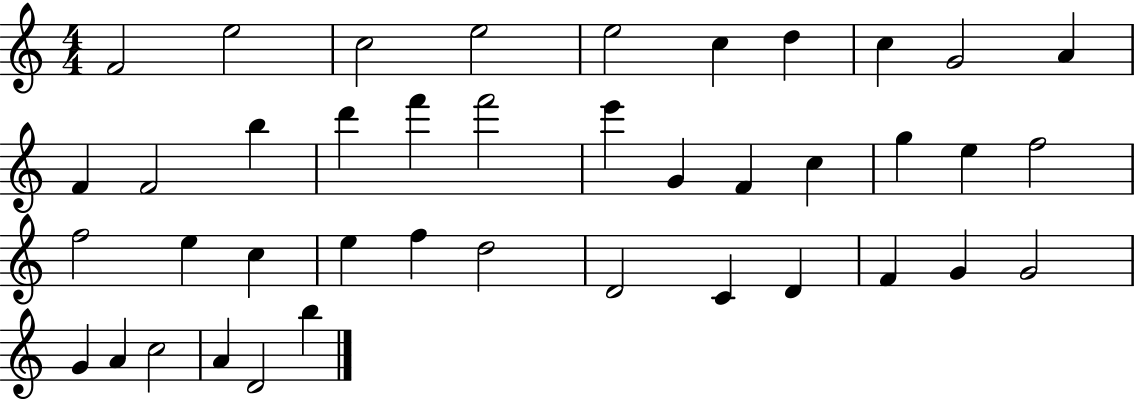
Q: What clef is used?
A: treble